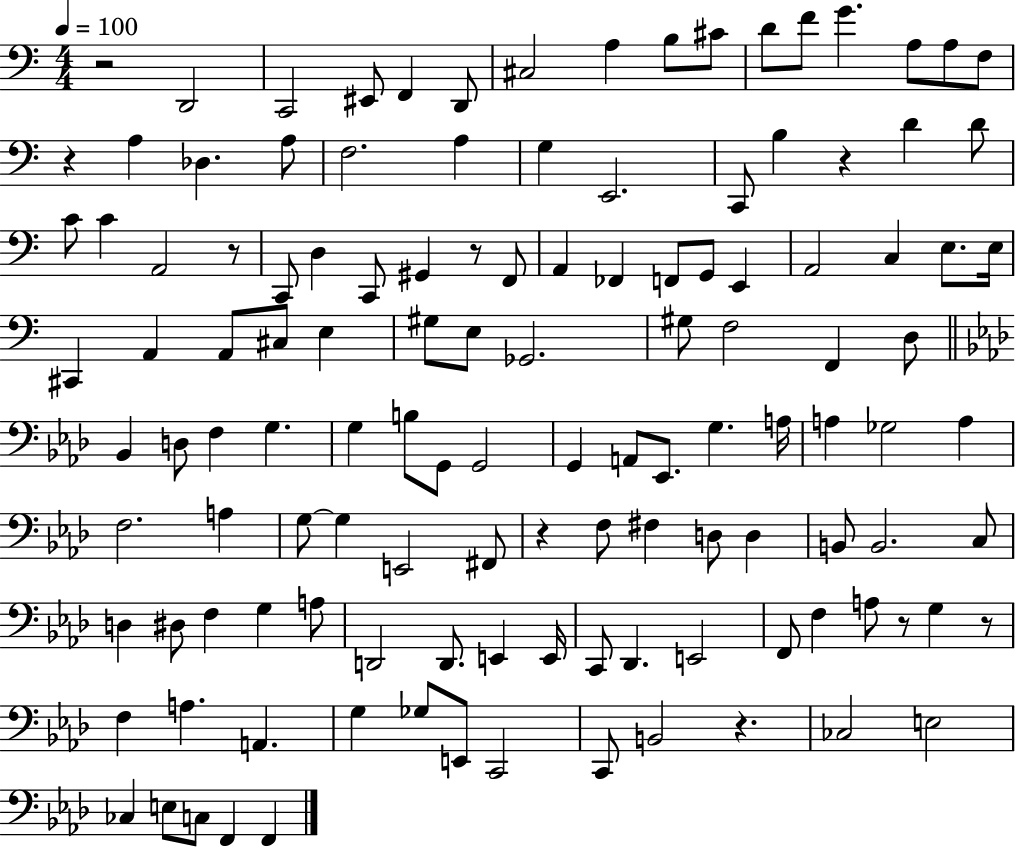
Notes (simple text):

R/h D2/h C2/h E#2/e F2/q D2/e C#3/h A3/q B3/e C#4/e D4/e F4/e G4/q. A3/e A3/e F3/e R/q A3/q Db3/q. A3/e F3/h. A3/q G3/q E2/h. C2/e B3/q R/q D4/q D4/e C4/e C4/q A2/h R/e C2/e D3/q C2/e G#2/q R/e F2/e A2/q Fb2/q F2/e G2/e E2/q A2/h C3/q E3/e. E3/s C#2/q A2/q A2/e C#3/e E3/q G#3/e E3/e Gb2/h. G#3/e F3/h F2/q D3/e Bb2/q D3/e F3/q G3/q. G3/q B3/e G2/e G2/h G2/q A2/e Eb2/e. G3/q. A3/s A3/q Gb3/h A3/q F3/h. A3/q G3/e G3/q E2/h F#2/e R/q F3/e F#3/q D3/e D3/q B2/e B2/h. C3/e D3/q D#3/e F3/q G3/q A3/e D2/h D2/e. E2/q E2/s C2/e Db2/q. E2/h F2/e F3/q A3/e R/e G3/q R/e F3/q A3/q. A2/q. G3/q Gb3/e E2/e C2/h C2/e B2/h R/q. Cb3/h E3/h Cb3/q E3/e C3/e F2/q F2/q